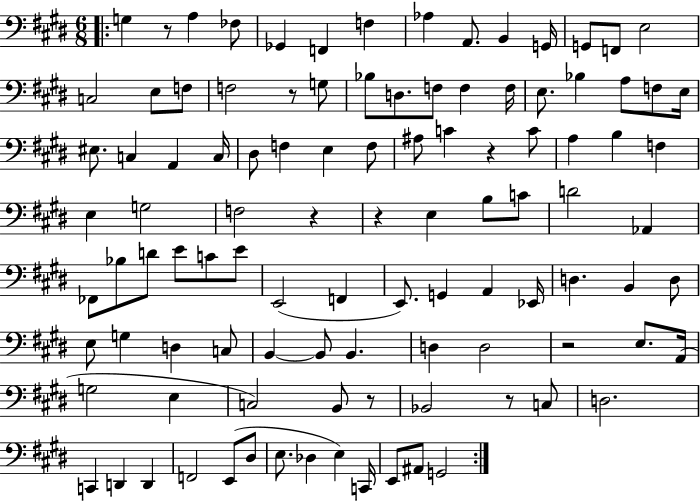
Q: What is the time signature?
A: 6/8